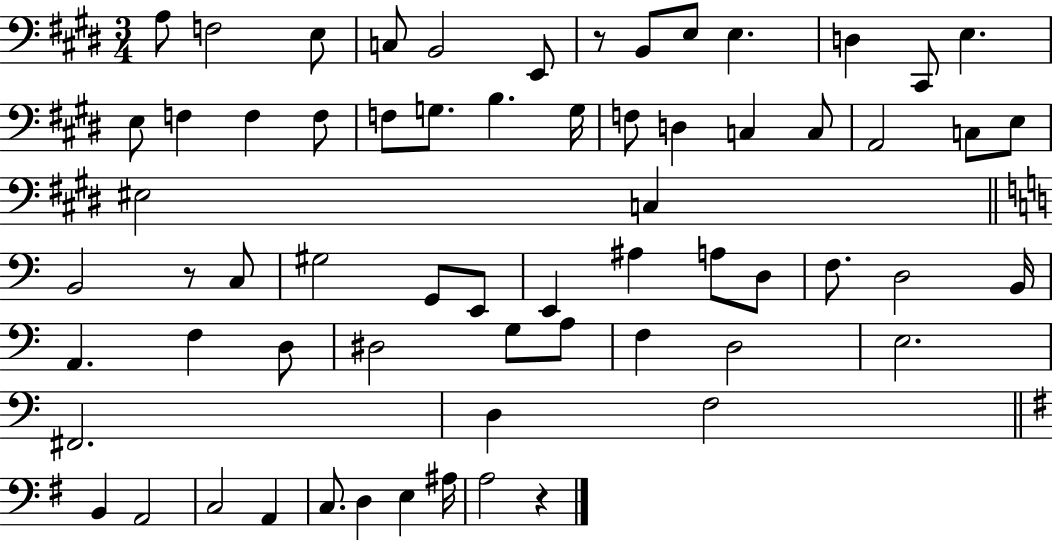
{
  \clef bass
  \numericTimeSignature
  \time 3/4
  \key e \major
  a8 f2 e8 | c8 b,2 e,8 | r8 b,8 e8 e4. | d4 cis,8 e4. | \break e8 f4 f4 f8 | f8 g8. b4. g16 | f8 d4 c4 c8 | a,2 c8 e8 | \break eis2 c4 | \bar "||" \break \key c \major b,2 r8 c8 | gis2 g,8 e,8 | e,4 ais4 a8 d8 | f8. d2 b,16 | \break a,4. f4 d8 | dis2 g8 a8 | f4 d2 | e2. | \break fis,2. | d4 f2 | \bar "||" \break \key g \major b,4 a,2 | c2 a,4 | c8. d4 e4 ais16 | a2 r4 | \break \bar "|."
}